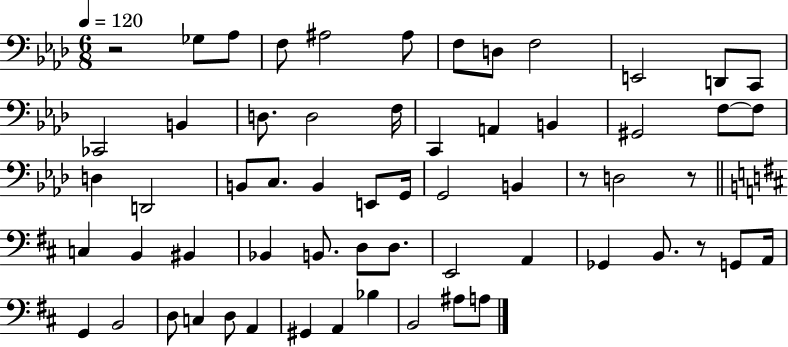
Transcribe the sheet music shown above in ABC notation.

X:1
T:
M:6/8
L:1/8
Q:1/4=120
K:Ab clef=bass
z4 _G, A, | F, ^A,4 ^A, | F, =D, F,4 | =E,,4 =D,, C,, |
_C,,4 =B,,2 | =D,3/2 =D,4 F,/2 | C,,2 =A,,2 =B,,2 | ^G,,4 F,- F, |
=D,2 =D,,4 | =B,, C,3/2 =B,,2 =E,, G,,/2 | G,,4 =B,,2 | z =D,4 z ||
K:Bm clef=bass
=C,2 B,,2 ^B,,2 | _B,,2 =B,,3/2 D, D,3/2 | E,,4 A,,2 | _G,,2 B,,3/2 z =G,, A,,/2 |
G,,2 B,,4 | D, =C,2 D, A,,2 | ^G,,2 A,,2 _B,2 | B,,4 ^A, =A, |]